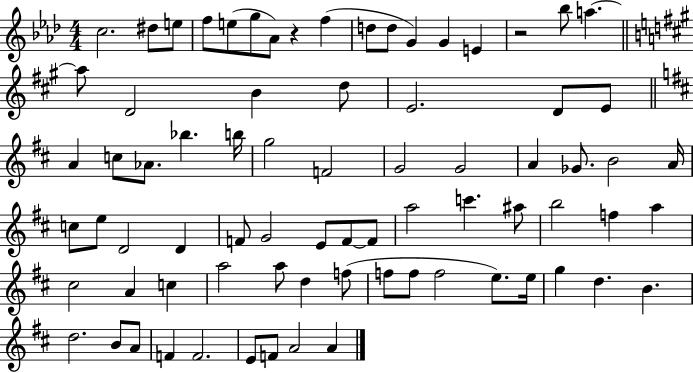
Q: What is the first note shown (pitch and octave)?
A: C5